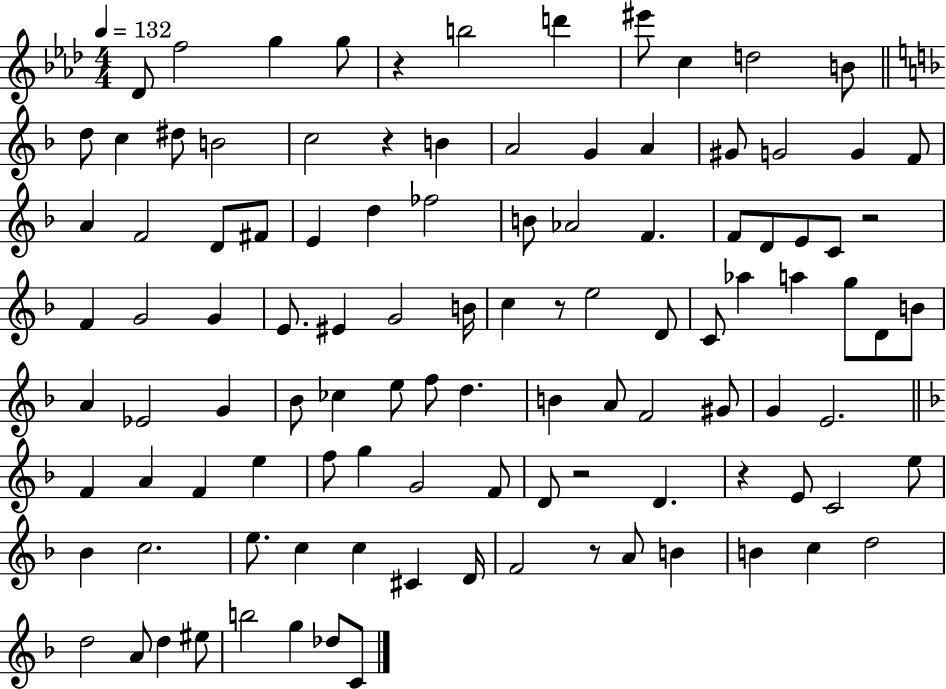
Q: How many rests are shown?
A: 7